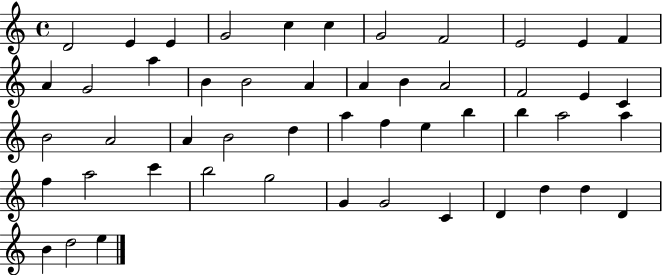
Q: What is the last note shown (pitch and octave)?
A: E5